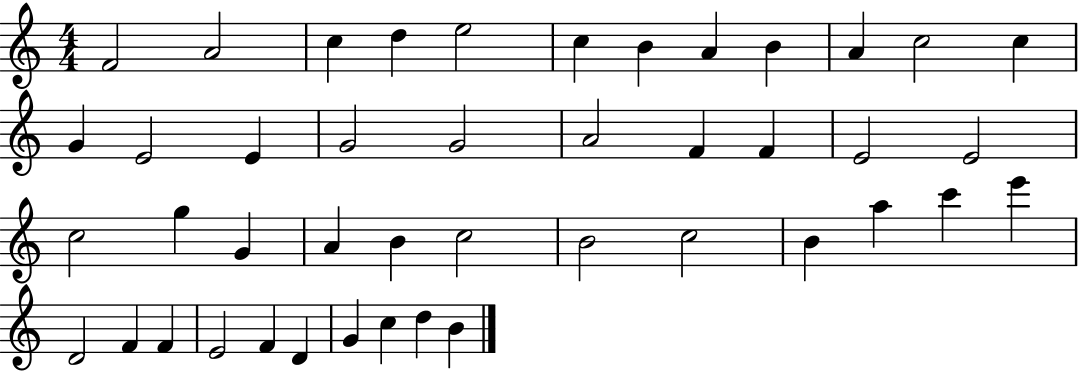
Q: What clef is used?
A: treble